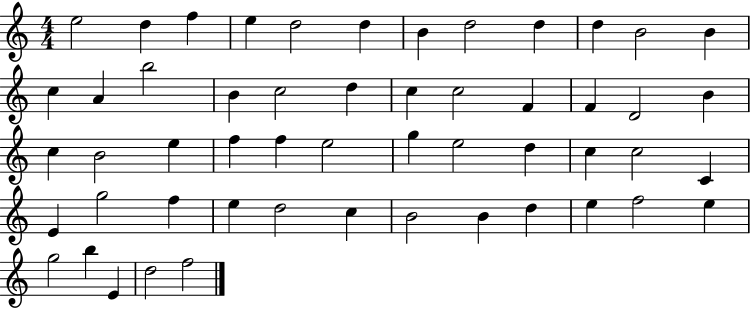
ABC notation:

X:1
T:
M:4/4
L:1/8
K:C
e4 d2 f2 | e2 d4 d2 | B2 d4 d2 | d2 B4 B2 |
c2 A2 b4 | B2 c4 d2 | c2 c4 F2 | F2 D4 B2 |
c2 B4 e2 | f2 f2 e4 | g2 e4 d2 | c2 c4 C2 |
E2 g4 f2 | e2 d4 c2 | B4 B2 d2 | e2 f4 e2 |
g4 b2 E2 | d4 f4 |]